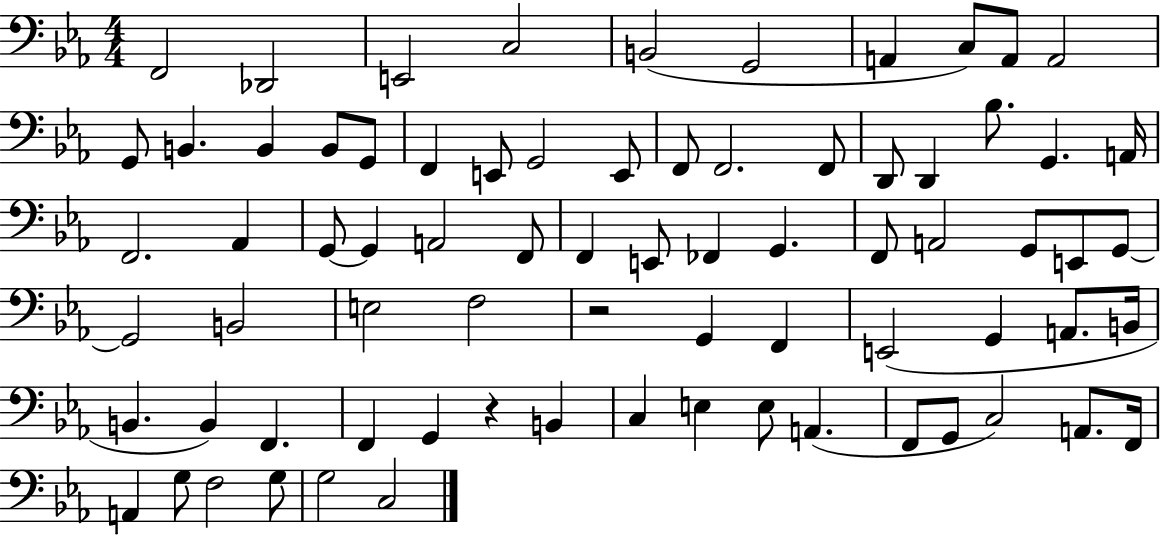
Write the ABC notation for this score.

X:1
T:
M:4/4
L:1/8
K:Eb clef=bass
F,,4 _D,,4 | =E,,4 C,4 | (=B,,4 G,,4 | =A,,2 C,) =A,, =A,,4 |
G,, =B,,3 =B,,2 =B,, G,, | F,,2 =E,, G,,4 =E,, | F,, F,,6 F,, | D,, D,,2 B,3/2 G,,3 =A,,/2 |
F,,6 A,,2 | G,,- G,,2 =A,,4 F,, | F,,2 =E,, _F,,2 G,,3 | F,, =A,,4 G,, =E,, G,,- |
G,,4 =B,,4 | =E,4 F,4 | z4 G,,2 F,,2 | (=E,,4 G,,2 =A,,3/2 =B,,/2 |
=B,,3 =B,,2) F,,3 | F,,2 G,,2 z2 =B,,2 | C,2 =E,2 =E, (=A,,3 | F,, G,, C,4) =A,,3/2 F,,/2 |
=A,,2 G, F,4 G, | G,4 C,4 |]